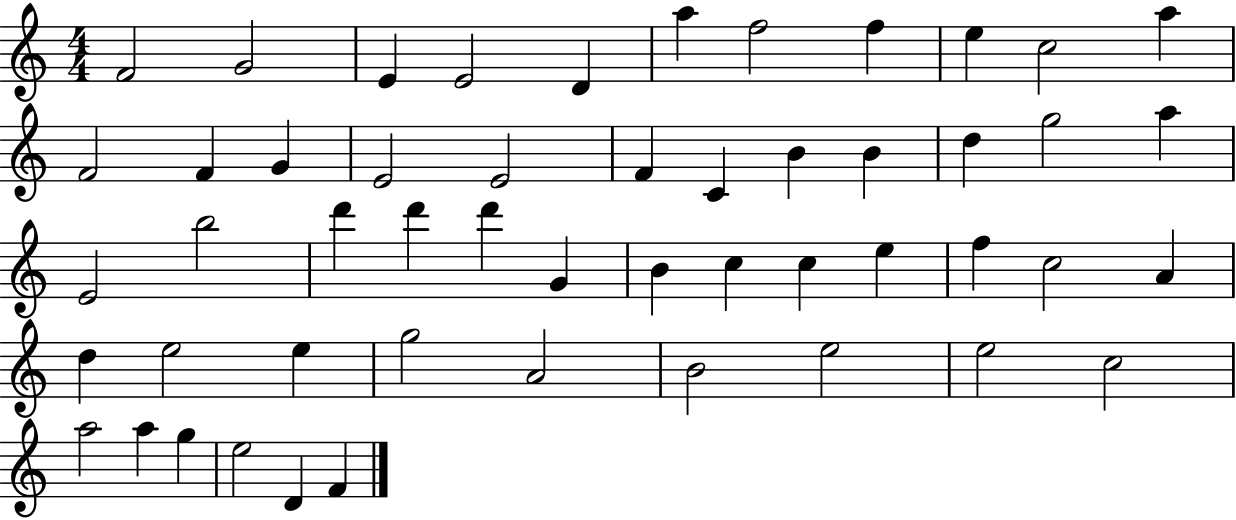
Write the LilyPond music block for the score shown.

{
  \clef treble
  \numericTimeSignature
  \time 4/4
  \key c \major
  f'2 g'2 | e'4 e'2 d'4 | a''4 f''2 f''4 | e''4 c''2 a''4 | \break f'2 f'4 g'4 | e'2 e'2 | f'4 c'4 b'4 b'4 | d''4 g''2 a''4 | \break e'2 b''2 | d'''4 d'''4 d'''4 g'4 | b'4 c''4 c''4 e''4 | f''4 c''2 a'4 | \break d''4 e''2 e''4 | g''2 a'2 | b'2 e''2 | e''2 c''2 | \break a''2 a''4 g''4 | e''2 d'4 f'4 | \bar "|."
}